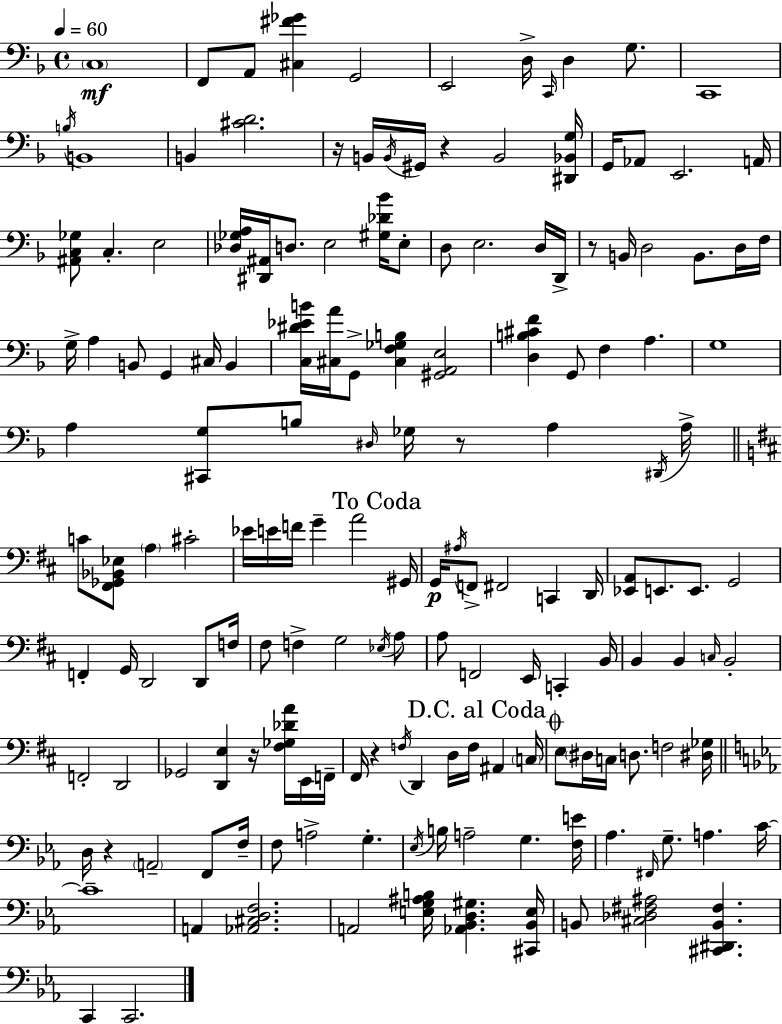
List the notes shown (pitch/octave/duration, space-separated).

C3/w F2/e A2/e [C#3,F#4,Gb4]/q G2/h E2/h D3/s {C2/s} D3/q G3/e. C2/w {B3/s} B2/w B2/q [C#4,D4]/h. R/s B2/s {B2/s} G#2/s R/q B2/h [D#2,Bb2,G3]/s G2/s Ab2/e E2/h. A2/s [A#2,C3,Gb3]/e C3/q. E3/h [Db3,Gb3,A3]/s [D#2,A#2]/s D3/e. E3/h [G#3,Db4,Bb4]/s E3/e D3/e E3/h. D3/s D2/s R/e B2/s D3/h B2/e. D3/s F3/s G3/s A3/q B2/e G2/q C#3/s B2/q [C3,D#4,Eb4,B4]/s [C#3,A4]/s G2/e [C#3,F3,Gb3,B3]/q [G#2,A2,E3]/h [D3,B3,C#4,F4]/q G2/e F3/q A3/q. G3/w A3/q [C#2,G3]/e B3/e {D#3/s} Gb3/s R/e A3/q {D#2/s} A3/s C4/e [F#2,Gb2,Bb2,Eb3]/e A3/q C#4/h Eb4/s E4/s F4/s G4/q A4/h G#2/s G2/s {A#3/s} F2/e F#2/h C2/q D2/s [Eb2,A2]/e E2/e. E2/e. G2/h F2/q G2/s D2/h D2/e F3/s F#3/e F3/q G3/h {Eb3/s} A3/e A3/e F2/h E2/s C2/q B2/s B2/q B2/q {C3/s} B2/h F2/h D2/h Gb2/h [D2,E3]/q R/s [F#3,Gb3,Db4,A4]/s E2/s F2/s F#2/s R/q {F3/s} D2/q D3/s F3/s A#2/q C3/s E3/e D#3/s C3/s D3/e. F3/h [D#3,Gb3]/s D3/s R/q A2/h F2/e F3/s F3/e A3/h G3/q. {Eb3/s} B3/s A3/h G3/q. [F3,E4]/s Ab3/q. {F#2/s} G3/e. A3/q. C4/s C4/w A2/q [Ab2,C#3,D3,F3]/h. A2/h [E3,G3,A#3,B3]/s [Ab2,Bb2,D3,G#3]/q. [C#2,Bb2,E3]/s B2/e [C#3,Db3,F#3,A#3]/h [C#2,D#2,B2,F#3]/q. C2/q C2/h.